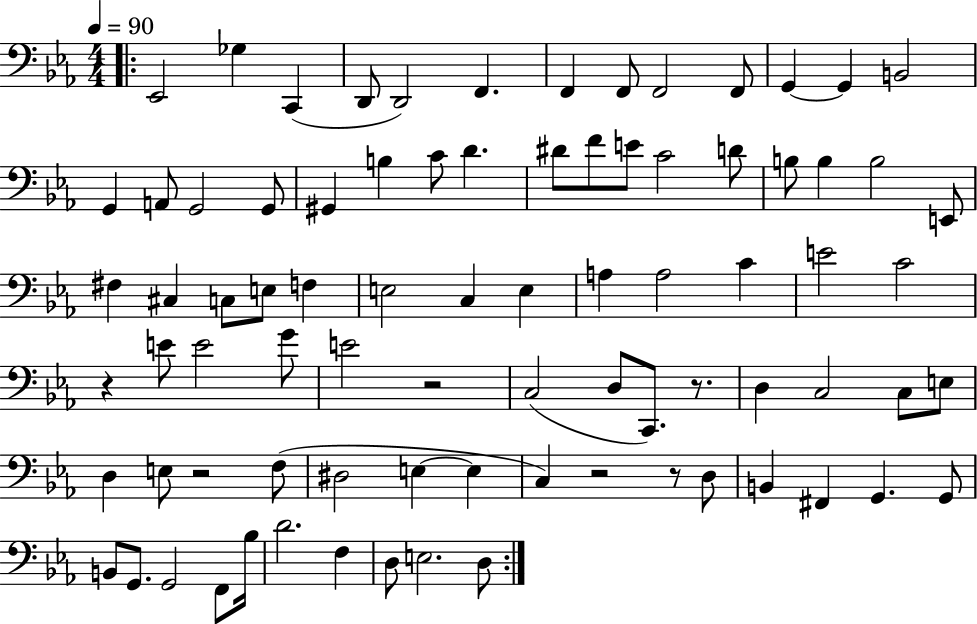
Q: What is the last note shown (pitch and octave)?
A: D3